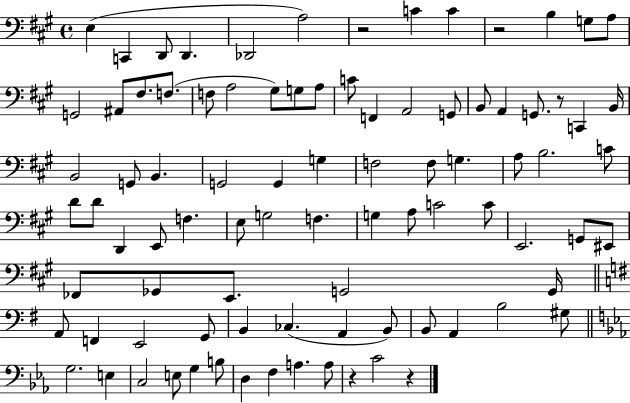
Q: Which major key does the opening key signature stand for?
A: A major